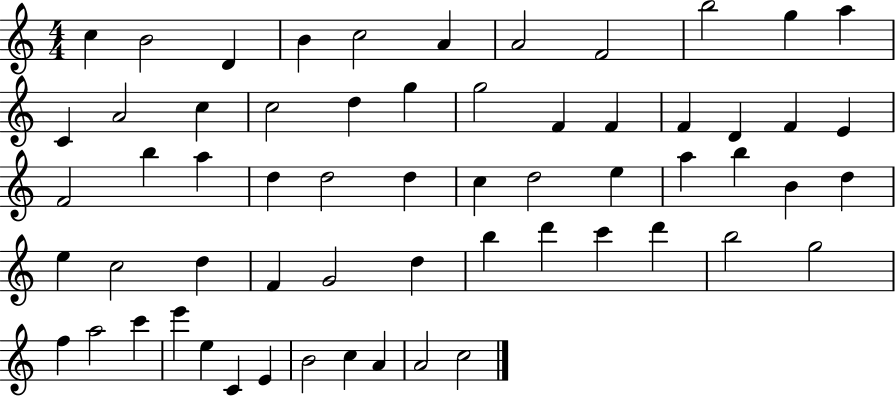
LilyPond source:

{
  \clef treble
  \numericTimeSignature
  \time 4/4
  \key c \major
  c''4 b'2 d'4 | b'4 c''2 a'4 | a'2 f'2 | b''2 g''4 a''4 | \break c'4 a'2 c''4 | c''2 d''4 g''4 | g''2 f'4 f'4 | f'4 d'4 f'4 e'4 | \break f'2 b''4 a''4 | d''4 d''2 d''4 | c''4 d''2 e''4 | a''4 b''4 b'4 d''4 | \break e''4 c''2 d''4 | f'4 g'2 d''4 | b''4 d'''4 c'''4 d'''4 | b''2 g''2 | \break f''4 a''2 c'''4 | e'''4 e''4 c'4 e'4 | b'2 c''4 a'4 | a'2 c''2 | \break \bar "|."
}